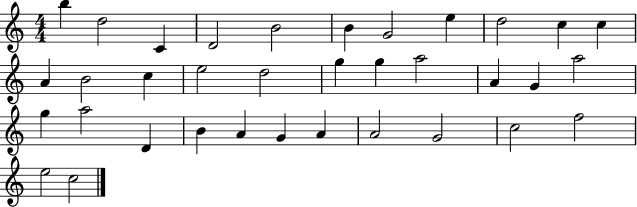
X:1
T:
M:4/4
L:1/8
K:C
b2 d4 C2 | D4 B4 | B2 G4 e2 | d4 c2 c2 |
A2 B4 c2 | e4 d4 | g2 g2 a4 | A2 G2 a4 |
g2 a4 D2 | B2 A2 G2 A2 | A4 G4 | c4 f4 |
e4 c4 |]